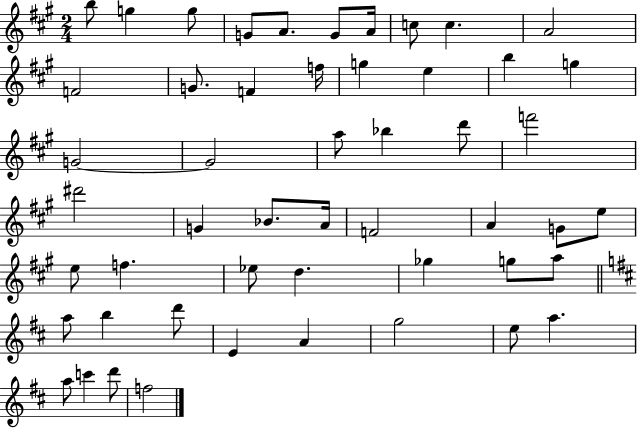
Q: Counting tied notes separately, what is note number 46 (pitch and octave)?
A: E5